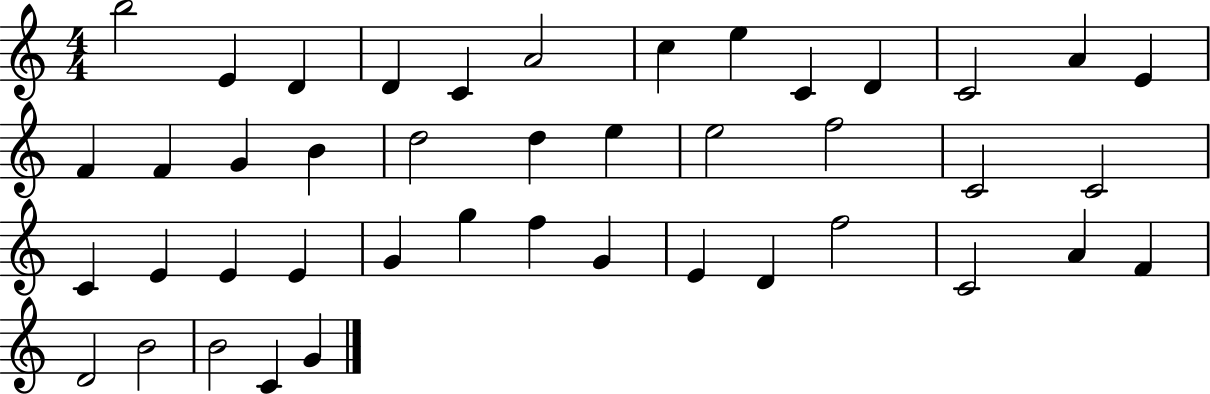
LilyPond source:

{
  \clef treble
  \numericTimeSignature
  \time 4/4
  \key c \major
  b''2 e'4 d'4 | d'4 c'4 a'2 | c''4 e''4 c'4 d'4 | c'2 a'4 e'4 | \break f'4 f'4 g'4 b'4 | d''2 d''4 e''4 | e''2 f''2 | c'2 c'2 | \break c'4 e'4 e'4 e'4 | g'4 g''4 f''4 g'4 | e'4 d'4 f''2 | c'2 a'4 f'4 | \break d'2 b'2 | b'2 c'4 g'4 | \bar "|."
}